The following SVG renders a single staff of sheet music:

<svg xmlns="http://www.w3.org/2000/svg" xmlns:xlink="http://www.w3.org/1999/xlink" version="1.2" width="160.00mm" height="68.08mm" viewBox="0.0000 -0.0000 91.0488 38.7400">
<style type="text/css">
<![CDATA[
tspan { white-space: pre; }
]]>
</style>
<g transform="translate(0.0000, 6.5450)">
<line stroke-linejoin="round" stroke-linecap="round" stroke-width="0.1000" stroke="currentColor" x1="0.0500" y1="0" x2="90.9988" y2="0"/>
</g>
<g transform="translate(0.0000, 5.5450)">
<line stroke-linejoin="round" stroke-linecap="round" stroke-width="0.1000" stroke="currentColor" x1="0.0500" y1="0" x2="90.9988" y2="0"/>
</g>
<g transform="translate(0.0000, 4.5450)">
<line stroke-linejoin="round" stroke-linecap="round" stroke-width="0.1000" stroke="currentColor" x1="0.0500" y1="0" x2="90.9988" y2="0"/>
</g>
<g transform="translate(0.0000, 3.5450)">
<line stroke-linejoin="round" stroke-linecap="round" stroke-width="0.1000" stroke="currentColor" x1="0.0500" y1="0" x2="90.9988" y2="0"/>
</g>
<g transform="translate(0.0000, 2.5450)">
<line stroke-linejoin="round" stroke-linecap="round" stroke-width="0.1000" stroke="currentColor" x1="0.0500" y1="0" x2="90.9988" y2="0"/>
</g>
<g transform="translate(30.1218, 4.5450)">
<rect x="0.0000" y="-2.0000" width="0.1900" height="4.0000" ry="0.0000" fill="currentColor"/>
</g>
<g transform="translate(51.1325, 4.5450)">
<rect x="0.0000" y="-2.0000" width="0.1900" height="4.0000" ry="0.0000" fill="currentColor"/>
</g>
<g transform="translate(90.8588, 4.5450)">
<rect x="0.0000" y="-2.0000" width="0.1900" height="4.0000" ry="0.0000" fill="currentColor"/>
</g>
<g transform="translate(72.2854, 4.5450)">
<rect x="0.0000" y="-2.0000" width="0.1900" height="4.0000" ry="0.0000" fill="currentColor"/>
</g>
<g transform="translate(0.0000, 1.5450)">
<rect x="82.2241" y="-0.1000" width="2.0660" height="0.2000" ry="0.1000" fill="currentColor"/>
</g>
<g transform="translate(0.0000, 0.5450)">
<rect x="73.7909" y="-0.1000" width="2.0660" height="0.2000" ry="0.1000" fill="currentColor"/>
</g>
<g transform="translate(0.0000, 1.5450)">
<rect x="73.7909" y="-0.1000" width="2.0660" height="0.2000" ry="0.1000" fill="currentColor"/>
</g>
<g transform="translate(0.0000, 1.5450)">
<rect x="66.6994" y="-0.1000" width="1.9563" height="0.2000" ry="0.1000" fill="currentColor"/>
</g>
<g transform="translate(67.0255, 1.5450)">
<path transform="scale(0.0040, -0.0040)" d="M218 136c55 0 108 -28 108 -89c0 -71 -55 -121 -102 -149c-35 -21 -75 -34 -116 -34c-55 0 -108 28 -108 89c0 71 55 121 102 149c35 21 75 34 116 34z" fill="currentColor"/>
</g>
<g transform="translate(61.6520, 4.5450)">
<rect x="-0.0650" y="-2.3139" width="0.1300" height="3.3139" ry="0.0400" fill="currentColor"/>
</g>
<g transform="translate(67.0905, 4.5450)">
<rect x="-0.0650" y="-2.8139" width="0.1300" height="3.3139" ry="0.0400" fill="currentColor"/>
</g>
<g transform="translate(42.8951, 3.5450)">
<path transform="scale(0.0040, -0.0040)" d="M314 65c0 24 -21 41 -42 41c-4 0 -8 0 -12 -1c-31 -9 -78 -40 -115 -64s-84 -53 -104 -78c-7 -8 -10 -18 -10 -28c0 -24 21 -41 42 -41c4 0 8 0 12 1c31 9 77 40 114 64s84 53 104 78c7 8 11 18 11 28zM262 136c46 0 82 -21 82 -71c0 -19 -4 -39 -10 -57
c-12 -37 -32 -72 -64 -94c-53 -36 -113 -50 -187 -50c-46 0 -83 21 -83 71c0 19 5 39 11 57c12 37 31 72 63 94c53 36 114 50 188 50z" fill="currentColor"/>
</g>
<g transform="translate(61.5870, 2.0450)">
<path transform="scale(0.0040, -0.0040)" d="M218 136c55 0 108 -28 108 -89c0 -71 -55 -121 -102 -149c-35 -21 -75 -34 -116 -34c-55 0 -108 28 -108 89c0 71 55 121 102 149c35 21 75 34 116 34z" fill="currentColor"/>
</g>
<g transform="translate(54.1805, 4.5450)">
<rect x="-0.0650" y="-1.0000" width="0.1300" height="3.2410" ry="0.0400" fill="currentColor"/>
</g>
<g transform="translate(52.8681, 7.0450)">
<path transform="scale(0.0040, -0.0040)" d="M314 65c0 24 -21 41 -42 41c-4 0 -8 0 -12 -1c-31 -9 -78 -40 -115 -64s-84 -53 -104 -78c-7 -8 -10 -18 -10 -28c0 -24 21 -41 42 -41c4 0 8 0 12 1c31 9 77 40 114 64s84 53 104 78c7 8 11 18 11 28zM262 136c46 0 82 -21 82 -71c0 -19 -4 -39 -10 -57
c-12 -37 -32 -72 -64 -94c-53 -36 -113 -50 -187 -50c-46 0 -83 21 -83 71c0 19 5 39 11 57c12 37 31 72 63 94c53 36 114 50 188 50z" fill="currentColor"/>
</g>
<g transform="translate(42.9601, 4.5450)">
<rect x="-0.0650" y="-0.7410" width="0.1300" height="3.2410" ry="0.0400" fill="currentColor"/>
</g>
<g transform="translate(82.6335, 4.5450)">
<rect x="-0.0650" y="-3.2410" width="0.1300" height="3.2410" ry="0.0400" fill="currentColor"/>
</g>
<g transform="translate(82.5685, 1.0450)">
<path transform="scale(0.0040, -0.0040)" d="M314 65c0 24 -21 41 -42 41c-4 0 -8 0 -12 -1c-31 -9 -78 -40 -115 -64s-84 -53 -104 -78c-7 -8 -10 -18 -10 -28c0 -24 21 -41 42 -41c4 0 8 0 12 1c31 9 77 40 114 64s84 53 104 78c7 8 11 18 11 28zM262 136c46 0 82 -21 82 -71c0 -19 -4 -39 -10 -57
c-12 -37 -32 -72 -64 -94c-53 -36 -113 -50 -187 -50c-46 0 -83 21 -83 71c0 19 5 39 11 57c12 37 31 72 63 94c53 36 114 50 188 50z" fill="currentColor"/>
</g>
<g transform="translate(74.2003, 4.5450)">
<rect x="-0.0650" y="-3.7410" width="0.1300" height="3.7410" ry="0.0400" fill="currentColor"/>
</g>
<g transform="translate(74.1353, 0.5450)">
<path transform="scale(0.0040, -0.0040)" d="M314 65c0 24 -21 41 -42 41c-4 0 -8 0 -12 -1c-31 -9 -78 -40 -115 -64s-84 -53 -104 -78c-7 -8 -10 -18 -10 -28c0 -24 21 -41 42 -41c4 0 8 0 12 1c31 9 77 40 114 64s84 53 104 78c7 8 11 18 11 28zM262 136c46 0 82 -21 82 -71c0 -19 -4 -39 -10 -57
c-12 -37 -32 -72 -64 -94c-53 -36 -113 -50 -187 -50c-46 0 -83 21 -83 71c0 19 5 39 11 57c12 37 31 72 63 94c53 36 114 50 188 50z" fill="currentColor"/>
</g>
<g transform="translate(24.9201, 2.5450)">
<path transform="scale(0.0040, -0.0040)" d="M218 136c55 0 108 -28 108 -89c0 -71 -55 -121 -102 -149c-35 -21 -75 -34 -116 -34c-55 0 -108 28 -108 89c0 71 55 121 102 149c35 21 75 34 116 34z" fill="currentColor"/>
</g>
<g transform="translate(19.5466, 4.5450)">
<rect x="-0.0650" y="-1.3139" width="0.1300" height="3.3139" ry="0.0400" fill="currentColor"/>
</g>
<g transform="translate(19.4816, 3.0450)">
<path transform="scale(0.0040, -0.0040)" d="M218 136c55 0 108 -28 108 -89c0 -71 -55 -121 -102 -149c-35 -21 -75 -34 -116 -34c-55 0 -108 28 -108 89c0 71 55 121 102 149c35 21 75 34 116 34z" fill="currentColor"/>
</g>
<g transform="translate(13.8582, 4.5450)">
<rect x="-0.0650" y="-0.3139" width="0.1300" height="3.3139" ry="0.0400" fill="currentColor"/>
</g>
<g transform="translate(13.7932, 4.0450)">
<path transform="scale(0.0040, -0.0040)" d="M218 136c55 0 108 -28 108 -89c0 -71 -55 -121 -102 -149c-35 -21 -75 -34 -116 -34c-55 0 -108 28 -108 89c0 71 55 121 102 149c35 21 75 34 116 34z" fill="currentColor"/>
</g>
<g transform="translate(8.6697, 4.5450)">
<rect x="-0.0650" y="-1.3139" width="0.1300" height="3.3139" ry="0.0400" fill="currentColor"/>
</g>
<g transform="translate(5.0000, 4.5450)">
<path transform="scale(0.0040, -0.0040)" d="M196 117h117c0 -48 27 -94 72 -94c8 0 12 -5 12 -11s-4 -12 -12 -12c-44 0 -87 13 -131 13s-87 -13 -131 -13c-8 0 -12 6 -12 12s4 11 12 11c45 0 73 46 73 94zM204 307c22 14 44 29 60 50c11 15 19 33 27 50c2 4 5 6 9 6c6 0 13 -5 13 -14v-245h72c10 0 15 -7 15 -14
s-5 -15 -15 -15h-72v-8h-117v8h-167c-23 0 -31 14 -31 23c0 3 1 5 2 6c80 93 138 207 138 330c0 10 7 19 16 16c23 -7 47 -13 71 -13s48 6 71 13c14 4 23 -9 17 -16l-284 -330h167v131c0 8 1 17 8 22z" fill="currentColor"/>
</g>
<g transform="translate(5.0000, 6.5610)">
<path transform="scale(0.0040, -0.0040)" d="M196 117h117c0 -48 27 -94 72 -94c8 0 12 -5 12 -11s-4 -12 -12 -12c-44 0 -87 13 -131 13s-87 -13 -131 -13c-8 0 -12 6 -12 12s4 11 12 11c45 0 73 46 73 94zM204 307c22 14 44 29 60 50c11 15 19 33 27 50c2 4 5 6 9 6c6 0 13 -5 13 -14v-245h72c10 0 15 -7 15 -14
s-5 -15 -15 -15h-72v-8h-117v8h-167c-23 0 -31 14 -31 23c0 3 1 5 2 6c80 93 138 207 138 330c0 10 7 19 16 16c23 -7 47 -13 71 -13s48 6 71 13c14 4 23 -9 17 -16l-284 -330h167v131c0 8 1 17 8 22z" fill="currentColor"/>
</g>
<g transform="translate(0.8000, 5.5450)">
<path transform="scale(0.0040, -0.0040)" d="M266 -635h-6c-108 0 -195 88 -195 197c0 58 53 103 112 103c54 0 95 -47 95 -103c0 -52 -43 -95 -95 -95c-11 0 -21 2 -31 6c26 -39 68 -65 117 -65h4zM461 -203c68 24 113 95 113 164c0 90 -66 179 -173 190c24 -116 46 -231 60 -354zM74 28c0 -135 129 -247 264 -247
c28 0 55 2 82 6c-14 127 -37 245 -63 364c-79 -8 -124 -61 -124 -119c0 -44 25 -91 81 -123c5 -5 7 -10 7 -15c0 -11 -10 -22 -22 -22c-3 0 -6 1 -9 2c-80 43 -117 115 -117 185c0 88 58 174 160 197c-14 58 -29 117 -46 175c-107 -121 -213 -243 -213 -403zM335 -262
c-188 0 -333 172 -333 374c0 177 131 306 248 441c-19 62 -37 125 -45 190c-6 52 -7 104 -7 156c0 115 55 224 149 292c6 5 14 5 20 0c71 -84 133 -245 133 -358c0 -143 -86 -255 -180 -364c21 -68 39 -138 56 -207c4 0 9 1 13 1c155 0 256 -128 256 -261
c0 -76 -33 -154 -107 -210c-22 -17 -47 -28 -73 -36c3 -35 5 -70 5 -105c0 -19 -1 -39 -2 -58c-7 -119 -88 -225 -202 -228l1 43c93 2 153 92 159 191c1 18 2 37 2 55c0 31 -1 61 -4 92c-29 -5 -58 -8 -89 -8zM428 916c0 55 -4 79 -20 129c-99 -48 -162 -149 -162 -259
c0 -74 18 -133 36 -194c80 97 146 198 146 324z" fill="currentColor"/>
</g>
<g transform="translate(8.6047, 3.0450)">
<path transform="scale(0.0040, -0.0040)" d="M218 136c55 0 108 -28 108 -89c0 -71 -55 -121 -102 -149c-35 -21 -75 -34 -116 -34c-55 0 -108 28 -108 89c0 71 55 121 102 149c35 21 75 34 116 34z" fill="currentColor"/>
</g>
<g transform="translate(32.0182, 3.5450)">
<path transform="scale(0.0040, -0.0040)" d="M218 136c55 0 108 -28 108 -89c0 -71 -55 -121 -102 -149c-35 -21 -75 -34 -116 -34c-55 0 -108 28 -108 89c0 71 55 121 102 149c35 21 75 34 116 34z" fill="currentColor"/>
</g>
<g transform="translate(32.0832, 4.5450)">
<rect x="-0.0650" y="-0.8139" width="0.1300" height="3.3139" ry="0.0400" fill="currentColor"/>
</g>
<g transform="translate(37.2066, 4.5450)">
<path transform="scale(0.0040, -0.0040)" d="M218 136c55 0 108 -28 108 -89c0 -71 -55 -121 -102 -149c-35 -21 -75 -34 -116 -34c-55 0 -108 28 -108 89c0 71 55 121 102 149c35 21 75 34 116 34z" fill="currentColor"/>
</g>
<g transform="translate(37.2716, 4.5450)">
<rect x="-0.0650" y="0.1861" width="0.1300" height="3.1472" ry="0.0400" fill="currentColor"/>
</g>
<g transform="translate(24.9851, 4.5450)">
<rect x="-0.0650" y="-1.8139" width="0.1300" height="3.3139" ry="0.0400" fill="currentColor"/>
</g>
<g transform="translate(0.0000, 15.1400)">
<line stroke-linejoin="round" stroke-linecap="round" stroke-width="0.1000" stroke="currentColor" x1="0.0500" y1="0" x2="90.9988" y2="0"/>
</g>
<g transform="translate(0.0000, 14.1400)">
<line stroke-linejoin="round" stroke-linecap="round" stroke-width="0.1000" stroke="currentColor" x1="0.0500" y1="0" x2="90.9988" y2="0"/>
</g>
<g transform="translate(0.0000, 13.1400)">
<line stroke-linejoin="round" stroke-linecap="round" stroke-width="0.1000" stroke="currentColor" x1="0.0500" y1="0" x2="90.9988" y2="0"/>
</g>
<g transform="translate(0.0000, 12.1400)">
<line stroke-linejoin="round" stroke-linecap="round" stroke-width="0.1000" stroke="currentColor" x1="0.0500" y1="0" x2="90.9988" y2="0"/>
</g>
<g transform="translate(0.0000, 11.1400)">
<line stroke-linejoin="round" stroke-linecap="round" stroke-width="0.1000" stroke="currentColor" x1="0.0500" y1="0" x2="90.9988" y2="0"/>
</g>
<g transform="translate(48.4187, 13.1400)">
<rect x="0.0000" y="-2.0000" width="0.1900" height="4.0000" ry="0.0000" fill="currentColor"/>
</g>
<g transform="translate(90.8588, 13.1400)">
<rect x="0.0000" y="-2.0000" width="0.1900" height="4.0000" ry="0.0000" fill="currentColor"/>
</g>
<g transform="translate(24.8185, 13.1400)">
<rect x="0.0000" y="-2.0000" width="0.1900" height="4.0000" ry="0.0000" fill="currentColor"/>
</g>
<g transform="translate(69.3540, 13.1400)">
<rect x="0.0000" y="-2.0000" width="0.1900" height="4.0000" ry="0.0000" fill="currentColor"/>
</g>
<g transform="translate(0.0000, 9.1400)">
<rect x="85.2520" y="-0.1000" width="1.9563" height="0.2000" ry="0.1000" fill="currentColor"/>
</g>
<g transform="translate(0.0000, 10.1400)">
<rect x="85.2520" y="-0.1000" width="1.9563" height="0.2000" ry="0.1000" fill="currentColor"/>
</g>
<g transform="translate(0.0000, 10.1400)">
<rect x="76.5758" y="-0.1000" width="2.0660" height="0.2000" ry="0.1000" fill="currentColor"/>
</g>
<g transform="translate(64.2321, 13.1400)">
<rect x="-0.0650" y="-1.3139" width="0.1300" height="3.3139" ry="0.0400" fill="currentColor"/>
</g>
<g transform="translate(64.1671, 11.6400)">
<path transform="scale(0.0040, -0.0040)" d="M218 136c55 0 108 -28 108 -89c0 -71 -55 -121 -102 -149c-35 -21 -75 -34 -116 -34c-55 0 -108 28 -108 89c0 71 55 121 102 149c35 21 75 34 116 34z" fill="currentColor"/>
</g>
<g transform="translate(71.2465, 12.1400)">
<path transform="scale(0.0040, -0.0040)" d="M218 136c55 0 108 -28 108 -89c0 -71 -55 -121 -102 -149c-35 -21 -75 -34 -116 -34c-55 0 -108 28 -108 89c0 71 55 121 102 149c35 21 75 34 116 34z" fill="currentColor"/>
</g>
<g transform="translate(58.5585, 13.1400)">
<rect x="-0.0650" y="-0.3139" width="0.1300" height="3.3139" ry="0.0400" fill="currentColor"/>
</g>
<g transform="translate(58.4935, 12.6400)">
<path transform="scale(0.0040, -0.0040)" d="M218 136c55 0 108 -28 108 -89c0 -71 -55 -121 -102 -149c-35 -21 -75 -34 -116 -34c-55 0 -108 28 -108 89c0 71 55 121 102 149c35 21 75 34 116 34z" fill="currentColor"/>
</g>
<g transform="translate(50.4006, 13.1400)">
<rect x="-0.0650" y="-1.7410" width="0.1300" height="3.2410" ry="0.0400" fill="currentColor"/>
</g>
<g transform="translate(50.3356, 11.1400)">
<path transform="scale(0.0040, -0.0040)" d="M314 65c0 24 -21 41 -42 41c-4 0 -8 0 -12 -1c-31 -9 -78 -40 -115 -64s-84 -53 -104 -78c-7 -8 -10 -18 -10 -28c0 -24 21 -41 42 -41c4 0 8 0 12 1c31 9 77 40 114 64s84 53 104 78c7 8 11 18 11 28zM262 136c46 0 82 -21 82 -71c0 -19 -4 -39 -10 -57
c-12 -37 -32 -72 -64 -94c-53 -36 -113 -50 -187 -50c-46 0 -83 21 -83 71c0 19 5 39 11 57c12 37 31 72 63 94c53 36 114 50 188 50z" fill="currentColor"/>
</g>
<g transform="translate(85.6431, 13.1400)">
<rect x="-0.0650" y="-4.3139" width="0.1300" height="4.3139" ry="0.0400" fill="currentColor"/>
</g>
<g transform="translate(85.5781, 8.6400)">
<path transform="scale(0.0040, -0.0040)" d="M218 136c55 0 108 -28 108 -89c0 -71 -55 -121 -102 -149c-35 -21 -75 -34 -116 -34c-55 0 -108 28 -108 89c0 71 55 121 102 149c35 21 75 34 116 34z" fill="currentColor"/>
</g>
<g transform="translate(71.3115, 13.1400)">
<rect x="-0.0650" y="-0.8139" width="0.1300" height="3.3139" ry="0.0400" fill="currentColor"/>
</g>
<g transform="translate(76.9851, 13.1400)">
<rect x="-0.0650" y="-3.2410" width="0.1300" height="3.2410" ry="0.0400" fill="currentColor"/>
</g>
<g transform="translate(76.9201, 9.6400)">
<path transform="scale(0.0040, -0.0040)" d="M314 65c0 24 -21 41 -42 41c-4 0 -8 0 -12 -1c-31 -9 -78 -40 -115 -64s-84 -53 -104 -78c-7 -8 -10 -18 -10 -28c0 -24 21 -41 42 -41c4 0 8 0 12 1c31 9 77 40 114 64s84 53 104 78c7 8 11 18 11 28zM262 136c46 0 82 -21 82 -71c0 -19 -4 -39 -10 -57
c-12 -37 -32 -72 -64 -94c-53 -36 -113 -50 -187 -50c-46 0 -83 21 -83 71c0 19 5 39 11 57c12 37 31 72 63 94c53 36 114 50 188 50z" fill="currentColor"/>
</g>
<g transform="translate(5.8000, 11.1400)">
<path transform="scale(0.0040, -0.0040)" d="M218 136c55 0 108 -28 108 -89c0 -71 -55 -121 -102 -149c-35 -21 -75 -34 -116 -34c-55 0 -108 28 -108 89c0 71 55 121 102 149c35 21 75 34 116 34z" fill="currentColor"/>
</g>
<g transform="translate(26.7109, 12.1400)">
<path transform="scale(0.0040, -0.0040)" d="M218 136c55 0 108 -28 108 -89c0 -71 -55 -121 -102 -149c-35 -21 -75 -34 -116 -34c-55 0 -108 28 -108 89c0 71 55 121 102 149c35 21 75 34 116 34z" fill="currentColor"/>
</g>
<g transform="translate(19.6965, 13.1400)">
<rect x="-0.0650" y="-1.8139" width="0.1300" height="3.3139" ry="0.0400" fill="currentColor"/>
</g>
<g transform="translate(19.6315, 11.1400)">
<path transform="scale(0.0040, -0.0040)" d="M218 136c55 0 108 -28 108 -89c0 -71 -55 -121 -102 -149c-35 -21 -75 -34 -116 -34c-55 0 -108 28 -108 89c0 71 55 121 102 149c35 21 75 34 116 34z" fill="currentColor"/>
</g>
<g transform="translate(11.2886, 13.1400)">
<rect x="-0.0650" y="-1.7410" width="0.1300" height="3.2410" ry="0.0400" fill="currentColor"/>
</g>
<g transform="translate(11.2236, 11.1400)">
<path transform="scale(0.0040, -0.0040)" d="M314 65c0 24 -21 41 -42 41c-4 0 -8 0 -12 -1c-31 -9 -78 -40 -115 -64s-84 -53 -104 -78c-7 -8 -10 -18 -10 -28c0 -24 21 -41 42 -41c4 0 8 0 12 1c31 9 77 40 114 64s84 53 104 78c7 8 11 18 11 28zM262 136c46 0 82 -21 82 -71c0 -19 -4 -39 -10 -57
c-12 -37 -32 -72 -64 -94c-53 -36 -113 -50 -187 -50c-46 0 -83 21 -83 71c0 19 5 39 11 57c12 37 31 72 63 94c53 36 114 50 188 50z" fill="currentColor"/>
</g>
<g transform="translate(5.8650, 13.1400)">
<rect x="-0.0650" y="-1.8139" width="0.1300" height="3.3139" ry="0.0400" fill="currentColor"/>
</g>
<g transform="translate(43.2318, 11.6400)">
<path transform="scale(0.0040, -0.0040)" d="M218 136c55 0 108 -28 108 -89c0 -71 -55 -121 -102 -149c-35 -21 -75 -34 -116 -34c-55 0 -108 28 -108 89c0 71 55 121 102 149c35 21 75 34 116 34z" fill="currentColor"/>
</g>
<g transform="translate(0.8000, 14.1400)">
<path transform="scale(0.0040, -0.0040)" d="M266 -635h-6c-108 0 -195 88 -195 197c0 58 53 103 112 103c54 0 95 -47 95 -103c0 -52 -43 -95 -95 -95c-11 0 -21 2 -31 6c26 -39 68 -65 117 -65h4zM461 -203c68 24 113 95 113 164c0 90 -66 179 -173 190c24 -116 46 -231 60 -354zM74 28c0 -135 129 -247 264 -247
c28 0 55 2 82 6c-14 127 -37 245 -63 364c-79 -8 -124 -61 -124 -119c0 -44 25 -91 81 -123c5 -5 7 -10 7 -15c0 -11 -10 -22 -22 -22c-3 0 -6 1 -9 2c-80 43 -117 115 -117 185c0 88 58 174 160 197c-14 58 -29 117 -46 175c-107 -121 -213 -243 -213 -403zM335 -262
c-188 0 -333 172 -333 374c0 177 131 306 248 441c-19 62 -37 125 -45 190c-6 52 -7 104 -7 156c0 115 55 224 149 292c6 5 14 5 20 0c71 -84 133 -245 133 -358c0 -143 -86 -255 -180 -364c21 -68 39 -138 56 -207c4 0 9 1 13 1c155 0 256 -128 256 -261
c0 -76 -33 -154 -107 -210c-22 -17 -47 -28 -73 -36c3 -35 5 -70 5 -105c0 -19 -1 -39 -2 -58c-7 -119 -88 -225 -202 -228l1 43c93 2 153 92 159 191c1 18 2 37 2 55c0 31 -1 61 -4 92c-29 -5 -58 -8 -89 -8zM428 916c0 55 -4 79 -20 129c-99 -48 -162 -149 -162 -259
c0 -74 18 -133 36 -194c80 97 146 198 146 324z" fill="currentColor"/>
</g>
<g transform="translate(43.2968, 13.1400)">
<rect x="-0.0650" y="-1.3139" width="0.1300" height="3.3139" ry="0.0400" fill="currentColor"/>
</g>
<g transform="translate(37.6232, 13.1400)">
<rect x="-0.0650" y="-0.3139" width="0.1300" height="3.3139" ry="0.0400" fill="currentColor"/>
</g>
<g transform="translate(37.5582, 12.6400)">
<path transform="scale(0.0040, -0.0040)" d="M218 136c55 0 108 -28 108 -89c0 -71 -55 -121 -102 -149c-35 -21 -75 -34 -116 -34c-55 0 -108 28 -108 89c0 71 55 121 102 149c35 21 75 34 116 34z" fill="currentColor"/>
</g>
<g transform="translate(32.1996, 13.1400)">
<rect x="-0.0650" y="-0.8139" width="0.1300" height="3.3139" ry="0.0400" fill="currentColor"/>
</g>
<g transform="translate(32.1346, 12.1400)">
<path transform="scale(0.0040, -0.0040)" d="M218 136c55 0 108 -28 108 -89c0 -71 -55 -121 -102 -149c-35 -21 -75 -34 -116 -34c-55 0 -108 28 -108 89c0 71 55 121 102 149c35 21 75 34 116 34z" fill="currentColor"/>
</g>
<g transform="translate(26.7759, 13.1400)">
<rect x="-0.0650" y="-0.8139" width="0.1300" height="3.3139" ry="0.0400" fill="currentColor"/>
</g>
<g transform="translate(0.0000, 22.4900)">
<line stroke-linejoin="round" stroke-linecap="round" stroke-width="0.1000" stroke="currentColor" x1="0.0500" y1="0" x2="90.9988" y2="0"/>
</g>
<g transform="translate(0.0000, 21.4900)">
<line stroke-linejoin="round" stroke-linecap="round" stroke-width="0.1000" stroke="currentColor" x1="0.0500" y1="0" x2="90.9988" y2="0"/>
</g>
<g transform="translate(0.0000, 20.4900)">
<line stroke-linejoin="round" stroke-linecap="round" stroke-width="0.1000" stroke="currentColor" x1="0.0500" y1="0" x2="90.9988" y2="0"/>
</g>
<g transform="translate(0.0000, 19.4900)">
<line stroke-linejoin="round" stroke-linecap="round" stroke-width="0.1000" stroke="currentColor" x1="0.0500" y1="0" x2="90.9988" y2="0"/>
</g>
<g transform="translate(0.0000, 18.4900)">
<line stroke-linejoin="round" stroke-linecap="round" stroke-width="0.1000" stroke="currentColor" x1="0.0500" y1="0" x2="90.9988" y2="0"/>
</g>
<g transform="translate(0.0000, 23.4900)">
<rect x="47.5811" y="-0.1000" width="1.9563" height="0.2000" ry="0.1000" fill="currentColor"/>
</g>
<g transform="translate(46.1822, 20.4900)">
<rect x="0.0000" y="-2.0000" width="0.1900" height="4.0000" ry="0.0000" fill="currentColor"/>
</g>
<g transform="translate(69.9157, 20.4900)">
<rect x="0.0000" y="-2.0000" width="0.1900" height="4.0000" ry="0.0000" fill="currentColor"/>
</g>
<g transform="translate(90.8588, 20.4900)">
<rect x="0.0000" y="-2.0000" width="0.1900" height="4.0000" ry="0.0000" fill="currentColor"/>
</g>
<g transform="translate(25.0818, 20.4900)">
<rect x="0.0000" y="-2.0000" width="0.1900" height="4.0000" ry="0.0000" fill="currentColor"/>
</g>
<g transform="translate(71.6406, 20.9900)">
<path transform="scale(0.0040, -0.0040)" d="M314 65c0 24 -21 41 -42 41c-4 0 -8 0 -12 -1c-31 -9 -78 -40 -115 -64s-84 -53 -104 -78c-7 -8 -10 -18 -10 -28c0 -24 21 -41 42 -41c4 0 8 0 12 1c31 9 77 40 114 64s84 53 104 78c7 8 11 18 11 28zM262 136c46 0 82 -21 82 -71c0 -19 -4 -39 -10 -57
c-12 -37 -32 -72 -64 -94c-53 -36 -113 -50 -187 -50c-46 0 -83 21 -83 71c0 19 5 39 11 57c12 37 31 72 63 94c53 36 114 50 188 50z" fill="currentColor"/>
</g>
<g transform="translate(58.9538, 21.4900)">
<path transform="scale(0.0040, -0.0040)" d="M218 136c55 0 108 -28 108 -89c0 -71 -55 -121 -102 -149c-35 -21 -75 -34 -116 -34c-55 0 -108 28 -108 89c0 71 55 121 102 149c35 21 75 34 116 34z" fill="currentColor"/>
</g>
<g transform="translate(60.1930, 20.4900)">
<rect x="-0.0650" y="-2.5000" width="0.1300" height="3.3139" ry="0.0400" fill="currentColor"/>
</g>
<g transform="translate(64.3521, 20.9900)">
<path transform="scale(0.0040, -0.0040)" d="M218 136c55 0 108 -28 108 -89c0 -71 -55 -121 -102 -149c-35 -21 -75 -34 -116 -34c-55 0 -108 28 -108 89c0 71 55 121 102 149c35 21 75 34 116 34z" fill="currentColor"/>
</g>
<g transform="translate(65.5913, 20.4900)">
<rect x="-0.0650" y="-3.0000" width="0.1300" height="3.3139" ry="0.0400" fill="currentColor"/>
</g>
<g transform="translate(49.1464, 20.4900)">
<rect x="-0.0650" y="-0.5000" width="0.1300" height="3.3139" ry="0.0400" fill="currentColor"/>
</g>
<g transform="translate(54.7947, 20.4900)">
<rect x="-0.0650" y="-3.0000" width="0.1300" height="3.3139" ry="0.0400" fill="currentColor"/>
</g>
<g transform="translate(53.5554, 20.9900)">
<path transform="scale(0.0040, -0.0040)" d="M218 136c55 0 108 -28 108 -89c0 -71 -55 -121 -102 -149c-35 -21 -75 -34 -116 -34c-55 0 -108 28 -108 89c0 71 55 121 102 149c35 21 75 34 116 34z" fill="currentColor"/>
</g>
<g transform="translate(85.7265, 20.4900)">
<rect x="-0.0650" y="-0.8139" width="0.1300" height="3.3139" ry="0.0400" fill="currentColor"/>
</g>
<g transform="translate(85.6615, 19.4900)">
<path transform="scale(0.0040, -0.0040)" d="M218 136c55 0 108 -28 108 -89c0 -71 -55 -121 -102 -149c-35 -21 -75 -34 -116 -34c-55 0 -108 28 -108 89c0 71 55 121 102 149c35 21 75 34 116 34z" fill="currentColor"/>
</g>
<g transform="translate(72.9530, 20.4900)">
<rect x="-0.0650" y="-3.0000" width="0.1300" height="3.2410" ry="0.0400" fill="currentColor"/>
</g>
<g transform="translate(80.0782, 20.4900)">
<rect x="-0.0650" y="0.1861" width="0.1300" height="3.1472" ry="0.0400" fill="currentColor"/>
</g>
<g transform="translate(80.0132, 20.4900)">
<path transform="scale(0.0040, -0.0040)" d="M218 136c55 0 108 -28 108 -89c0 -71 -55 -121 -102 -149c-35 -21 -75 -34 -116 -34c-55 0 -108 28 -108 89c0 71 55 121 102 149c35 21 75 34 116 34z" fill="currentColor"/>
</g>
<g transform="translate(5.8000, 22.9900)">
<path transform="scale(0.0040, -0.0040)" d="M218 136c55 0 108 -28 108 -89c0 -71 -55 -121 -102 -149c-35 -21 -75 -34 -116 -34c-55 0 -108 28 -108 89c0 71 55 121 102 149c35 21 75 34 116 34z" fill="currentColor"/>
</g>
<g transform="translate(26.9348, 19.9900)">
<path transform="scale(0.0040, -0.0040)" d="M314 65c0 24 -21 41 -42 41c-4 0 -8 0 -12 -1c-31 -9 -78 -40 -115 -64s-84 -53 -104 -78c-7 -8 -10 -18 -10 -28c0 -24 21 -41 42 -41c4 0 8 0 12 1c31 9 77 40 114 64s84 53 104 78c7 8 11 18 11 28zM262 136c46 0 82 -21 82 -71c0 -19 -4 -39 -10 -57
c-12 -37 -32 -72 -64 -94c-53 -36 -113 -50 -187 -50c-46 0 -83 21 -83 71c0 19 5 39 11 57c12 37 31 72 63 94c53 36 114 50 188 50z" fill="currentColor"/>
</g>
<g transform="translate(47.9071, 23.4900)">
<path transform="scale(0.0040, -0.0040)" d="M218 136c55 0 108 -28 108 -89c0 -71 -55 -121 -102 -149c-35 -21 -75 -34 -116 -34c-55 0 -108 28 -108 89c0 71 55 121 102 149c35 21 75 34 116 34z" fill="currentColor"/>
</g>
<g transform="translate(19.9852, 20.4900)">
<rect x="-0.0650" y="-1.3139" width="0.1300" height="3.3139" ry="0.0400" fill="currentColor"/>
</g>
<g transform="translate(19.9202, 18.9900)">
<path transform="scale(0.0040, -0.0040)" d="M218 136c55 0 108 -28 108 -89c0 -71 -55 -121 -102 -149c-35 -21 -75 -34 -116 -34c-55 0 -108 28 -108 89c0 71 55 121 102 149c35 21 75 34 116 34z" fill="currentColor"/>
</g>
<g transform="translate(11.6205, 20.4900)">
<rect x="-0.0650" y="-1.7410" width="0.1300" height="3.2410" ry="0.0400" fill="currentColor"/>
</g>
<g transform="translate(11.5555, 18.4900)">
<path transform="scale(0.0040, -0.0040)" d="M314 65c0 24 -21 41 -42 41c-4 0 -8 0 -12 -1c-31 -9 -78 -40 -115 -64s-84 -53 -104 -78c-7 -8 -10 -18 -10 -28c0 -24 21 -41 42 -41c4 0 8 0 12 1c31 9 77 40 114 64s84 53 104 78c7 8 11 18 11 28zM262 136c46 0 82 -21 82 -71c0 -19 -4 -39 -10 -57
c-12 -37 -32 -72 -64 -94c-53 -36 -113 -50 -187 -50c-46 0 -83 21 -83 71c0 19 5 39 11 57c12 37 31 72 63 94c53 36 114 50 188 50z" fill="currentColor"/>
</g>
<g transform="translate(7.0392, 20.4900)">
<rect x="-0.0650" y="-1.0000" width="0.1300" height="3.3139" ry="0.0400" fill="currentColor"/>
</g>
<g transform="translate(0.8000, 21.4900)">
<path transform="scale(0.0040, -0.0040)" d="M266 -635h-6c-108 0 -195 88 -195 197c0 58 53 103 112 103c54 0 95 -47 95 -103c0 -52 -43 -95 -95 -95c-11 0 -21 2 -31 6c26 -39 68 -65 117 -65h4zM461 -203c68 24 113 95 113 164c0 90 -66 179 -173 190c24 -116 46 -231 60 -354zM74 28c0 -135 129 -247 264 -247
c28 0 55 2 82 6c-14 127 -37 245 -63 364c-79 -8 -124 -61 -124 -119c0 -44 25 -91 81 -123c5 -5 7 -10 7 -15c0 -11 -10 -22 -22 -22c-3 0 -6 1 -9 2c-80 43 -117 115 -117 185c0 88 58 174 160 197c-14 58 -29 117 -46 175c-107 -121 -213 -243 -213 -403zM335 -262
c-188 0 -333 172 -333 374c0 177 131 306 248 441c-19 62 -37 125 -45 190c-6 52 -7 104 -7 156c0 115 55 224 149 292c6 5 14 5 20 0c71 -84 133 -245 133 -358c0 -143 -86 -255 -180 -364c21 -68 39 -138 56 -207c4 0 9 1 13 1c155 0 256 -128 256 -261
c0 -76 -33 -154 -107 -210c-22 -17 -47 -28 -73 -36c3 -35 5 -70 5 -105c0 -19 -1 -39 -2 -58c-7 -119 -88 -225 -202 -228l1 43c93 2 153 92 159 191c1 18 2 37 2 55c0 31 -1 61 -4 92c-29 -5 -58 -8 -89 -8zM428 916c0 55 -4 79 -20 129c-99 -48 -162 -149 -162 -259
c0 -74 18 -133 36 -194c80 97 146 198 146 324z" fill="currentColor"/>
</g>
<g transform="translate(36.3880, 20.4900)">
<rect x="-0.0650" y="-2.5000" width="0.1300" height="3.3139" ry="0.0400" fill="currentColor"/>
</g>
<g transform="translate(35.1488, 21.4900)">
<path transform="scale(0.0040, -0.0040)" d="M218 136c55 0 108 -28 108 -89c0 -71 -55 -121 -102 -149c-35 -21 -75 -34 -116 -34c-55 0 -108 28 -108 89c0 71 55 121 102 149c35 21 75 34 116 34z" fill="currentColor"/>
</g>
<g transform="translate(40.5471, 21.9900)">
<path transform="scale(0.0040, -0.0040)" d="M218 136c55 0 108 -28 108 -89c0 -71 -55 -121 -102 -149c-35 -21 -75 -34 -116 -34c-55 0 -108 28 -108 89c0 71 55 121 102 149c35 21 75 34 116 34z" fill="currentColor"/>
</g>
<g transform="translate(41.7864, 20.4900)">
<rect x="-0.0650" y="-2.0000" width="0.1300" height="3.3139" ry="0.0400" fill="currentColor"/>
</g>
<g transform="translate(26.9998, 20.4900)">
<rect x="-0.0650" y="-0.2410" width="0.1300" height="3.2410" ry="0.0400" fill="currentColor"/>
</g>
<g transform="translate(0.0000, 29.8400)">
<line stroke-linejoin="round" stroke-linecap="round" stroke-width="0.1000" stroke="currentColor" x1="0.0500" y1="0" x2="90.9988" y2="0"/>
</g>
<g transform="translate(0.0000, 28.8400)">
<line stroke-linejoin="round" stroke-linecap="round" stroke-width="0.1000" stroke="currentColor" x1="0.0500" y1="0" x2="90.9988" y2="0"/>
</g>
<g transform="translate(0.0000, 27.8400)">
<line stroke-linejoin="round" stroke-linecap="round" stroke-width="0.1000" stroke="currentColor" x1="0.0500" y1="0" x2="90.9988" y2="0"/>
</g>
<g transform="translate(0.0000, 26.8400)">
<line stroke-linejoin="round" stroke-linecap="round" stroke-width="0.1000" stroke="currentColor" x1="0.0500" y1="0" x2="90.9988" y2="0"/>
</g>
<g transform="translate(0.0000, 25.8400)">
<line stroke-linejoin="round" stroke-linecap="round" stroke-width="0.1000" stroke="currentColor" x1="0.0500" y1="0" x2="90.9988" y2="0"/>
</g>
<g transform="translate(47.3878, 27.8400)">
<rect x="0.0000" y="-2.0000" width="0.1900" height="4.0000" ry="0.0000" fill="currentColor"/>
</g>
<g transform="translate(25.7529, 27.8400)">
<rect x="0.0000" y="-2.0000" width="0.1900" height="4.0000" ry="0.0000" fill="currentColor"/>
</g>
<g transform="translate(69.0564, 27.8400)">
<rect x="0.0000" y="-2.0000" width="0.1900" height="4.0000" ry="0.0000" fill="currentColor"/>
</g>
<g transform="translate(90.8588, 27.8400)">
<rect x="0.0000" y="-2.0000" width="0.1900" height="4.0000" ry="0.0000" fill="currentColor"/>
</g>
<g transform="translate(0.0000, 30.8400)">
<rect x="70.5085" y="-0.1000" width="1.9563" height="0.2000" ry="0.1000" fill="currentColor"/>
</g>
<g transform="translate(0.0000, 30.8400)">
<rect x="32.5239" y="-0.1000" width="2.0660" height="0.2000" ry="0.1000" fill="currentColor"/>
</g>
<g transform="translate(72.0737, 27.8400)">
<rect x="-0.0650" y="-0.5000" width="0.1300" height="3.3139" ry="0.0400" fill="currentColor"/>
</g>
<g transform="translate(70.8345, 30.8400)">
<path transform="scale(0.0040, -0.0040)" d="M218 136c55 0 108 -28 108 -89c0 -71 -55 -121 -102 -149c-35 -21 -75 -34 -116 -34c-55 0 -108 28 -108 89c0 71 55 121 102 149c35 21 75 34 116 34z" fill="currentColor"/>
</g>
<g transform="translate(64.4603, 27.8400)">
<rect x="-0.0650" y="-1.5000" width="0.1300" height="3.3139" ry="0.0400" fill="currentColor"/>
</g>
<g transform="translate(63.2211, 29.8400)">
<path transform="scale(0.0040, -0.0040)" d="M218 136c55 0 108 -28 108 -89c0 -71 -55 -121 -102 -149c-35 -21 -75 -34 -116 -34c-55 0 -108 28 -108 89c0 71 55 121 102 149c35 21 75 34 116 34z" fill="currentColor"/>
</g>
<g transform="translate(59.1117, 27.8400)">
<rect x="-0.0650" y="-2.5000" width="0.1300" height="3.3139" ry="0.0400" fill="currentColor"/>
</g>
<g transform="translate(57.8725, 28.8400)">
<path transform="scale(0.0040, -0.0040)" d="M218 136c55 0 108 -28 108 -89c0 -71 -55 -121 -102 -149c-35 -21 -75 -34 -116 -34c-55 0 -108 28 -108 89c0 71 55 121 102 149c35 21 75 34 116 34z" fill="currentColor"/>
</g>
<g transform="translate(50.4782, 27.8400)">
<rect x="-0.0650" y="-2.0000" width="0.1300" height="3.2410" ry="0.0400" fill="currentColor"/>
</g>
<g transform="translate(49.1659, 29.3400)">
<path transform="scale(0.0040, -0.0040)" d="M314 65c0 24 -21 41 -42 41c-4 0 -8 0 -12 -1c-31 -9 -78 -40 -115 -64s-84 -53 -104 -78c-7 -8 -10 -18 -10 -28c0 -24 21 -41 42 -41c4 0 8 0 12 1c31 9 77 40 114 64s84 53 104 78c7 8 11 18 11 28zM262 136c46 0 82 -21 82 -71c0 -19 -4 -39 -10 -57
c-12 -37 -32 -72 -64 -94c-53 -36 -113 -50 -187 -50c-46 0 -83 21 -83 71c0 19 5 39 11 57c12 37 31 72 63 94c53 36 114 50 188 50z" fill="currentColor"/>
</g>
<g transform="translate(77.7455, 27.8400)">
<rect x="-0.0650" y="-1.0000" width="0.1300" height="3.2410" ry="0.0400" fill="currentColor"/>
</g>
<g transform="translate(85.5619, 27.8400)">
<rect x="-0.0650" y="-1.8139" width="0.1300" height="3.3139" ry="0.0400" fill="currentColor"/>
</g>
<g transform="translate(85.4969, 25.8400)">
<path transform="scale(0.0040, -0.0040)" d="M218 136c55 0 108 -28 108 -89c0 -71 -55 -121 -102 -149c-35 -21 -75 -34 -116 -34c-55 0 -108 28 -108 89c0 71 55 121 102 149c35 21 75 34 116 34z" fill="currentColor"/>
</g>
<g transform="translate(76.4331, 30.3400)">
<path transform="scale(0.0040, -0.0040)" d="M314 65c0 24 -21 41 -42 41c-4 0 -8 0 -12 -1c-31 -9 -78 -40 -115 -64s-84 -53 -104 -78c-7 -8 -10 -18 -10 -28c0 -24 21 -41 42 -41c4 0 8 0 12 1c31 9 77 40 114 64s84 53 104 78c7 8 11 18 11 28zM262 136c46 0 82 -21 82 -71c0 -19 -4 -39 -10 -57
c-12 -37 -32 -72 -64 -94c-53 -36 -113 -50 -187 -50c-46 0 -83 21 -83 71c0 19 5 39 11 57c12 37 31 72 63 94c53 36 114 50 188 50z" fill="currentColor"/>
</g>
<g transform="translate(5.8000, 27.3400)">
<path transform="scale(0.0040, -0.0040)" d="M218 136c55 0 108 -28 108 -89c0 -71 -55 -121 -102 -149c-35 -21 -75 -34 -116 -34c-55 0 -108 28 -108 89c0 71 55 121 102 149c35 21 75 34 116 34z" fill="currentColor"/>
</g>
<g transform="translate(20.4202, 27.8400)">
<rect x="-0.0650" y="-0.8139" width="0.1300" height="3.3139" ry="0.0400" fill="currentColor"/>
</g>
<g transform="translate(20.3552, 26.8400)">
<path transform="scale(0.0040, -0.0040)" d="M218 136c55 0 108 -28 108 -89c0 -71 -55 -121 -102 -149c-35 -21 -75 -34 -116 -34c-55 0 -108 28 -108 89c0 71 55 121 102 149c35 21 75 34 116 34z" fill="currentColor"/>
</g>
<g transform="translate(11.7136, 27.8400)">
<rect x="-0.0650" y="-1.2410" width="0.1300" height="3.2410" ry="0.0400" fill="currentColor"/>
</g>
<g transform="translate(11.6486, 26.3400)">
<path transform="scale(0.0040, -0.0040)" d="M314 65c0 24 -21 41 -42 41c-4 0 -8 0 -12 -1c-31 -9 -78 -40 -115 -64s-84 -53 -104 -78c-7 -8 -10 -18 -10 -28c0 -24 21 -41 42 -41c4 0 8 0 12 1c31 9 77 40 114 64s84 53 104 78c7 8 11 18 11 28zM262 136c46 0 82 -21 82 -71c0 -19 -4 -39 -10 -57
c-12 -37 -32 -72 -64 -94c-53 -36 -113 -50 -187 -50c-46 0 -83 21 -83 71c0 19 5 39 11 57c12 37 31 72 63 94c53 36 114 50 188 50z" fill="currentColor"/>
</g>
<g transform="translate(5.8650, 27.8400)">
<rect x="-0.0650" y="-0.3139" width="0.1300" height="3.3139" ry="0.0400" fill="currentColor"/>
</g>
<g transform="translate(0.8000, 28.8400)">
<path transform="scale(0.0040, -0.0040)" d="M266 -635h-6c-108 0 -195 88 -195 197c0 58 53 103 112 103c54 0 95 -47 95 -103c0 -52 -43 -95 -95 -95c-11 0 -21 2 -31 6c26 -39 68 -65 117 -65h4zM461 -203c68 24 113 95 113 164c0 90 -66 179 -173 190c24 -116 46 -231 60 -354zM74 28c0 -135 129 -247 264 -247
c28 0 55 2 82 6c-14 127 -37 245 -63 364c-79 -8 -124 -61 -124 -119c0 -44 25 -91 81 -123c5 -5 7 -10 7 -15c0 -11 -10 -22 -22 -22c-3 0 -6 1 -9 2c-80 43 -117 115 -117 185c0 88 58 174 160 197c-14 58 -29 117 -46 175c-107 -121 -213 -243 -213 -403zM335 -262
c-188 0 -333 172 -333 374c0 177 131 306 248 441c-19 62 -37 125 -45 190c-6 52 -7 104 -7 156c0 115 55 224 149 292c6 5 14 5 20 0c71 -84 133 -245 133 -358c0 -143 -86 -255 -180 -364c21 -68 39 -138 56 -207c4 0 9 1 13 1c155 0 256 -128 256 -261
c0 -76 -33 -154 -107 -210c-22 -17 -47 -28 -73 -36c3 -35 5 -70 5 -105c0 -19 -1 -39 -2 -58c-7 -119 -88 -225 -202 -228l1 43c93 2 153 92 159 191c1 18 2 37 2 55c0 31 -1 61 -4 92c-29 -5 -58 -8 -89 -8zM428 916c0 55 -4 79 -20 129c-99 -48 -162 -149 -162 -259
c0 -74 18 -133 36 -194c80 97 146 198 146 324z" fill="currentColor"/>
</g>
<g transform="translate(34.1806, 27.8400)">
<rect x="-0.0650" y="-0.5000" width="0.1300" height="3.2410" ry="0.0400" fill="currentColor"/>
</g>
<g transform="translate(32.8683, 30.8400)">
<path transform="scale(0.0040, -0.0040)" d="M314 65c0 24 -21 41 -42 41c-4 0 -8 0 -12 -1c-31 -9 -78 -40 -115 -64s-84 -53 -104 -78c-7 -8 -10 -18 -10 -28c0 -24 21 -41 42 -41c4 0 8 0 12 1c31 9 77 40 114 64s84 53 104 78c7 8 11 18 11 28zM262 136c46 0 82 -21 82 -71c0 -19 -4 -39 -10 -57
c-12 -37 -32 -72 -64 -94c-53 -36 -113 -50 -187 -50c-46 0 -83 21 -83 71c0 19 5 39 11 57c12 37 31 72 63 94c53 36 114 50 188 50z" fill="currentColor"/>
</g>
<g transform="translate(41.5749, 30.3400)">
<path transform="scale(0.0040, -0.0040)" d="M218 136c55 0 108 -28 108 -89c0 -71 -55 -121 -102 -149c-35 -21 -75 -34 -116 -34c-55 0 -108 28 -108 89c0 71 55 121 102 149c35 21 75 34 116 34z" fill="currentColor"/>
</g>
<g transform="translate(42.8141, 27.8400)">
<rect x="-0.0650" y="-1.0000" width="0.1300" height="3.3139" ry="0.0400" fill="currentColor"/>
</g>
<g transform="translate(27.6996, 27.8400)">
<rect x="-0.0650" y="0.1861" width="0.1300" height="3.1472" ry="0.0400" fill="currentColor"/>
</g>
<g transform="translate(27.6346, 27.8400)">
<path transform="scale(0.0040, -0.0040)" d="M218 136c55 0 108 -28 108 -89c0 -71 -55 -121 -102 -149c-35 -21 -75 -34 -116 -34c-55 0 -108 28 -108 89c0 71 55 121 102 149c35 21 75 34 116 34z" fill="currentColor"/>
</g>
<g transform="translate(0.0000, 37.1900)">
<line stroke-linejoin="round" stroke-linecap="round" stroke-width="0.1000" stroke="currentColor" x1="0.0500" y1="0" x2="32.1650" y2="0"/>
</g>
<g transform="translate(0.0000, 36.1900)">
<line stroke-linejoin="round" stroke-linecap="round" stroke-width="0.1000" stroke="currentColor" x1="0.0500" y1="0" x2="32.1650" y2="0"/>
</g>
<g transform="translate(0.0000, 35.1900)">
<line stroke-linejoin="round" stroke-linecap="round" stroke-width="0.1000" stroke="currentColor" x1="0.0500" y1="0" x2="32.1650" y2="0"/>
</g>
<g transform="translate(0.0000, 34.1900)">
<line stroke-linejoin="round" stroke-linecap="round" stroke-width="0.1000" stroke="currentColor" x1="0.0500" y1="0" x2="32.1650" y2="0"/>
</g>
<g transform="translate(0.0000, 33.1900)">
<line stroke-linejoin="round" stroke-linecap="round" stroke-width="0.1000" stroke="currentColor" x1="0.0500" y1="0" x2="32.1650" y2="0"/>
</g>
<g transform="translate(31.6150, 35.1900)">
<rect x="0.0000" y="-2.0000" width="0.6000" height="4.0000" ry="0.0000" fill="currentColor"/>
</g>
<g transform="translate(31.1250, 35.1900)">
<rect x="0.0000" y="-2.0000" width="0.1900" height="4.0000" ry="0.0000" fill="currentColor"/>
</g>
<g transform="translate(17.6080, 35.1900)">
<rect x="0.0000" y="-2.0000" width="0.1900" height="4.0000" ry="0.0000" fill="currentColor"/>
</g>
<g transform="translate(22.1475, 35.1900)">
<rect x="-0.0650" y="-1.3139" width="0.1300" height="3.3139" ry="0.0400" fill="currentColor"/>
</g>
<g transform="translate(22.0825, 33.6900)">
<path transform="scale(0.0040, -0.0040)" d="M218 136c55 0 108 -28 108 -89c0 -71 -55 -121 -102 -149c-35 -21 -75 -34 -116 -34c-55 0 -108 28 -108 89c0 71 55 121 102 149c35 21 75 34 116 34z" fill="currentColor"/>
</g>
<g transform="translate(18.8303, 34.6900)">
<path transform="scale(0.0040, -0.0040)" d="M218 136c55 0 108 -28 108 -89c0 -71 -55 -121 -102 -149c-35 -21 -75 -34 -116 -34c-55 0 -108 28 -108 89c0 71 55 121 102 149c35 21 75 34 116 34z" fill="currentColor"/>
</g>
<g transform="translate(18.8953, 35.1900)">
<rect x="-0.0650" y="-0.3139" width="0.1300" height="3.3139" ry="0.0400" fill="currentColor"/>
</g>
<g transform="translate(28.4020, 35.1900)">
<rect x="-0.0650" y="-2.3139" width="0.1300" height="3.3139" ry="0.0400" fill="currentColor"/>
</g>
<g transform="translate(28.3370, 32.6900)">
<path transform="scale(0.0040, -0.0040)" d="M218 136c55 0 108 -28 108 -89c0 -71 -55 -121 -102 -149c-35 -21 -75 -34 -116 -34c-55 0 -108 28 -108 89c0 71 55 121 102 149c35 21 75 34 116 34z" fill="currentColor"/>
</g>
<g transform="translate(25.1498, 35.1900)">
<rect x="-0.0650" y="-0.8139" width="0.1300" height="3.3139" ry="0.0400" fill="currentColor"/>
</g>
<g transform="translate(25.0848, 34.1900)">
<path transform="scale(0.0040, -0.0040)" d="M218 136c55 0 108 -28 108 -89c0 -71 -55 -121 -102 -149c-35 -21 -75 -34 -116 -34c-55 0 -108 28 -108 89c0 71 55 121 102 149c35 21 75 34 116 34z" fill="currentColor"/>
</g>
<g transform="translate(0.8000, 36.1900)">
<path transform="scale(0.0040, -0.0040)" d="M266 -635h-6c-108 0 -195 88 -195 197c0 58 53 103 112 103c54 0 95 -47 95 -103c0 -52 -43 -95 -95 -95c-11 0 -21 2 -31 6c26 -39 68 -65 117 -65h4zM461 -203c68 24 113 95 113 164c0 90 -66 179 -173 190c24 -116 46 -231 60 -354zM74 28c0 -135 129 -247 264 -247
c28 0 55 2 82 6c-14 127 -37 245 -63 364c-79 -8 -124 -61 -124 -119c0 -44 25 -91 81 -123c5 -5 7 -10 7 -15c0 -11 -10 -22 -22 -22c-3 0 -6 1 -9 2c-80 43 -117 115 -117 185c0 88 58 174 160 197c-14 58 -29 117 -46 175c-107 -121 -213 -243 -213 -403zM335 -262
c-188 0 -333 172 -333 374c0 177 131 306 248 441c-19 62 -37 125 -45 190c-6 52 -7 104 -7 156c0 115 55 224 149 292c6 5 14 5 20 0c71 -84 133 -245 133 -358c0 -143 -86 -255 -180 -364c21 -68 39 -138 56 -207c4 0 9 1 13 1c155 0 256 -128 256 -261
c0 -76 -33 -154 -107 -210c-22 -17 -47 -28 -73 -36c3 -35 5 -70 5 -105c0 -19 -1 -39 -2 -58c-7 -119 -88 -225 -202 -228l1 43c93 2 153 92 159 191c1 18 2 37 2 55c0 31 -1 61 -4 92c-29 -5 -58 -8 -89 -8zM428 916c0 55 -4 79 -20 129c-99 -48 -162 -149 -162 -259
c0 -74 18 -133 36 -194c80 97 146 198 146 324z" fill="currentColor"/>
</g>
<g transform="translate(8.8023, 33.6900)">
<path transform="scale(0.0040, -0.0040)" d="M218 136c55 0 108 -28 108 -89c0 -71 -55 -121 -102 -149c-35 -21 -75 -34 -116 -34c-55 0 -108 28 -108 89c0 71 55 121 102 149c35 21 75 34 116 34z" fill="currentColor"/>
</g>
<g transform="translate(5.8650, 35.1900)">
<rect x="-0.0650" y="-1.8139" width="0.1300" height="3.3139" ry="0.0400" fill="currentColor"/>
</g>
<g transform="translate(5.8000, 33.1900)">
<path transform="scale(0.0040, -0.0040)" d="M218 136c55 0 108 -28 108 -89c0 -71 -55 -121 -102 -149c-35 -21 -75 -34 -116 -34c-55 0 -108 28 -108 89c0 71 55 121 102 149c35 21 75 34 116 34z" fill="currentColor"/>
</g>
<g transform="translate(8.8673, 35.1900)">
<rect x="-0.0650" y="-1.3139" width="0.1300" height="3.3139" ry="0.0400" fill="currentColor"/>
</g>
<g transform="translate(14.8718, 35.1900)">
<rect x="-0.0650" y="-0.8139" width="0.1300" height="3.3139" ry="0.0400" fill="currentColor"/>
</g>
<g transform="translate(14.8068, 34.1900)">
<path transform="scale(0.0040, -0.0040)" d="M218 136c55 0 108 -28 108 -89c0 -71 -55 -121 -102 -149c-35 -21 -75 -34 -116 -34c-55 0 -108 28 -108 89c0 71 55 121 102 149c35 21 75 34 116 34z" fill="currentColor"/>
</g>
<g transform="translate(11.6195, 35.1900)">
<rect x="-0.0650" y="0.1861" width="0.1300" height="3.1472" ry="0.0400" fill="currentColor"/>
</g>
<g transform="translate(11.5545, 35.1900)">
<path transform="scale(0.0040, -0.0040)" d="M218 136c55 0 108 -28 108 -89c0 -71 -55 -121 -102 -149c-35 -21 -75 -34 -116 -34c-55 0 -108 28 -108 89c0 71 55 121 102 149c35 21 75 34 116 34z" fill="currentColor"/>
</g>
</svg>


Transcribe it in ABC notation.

X:1
T:
M:4/4
L:1/8
K:C
e2 c2 e2 f2 | d2 B2 d4 | D4 g2 a2 | c'4 b4 |
f2 f4 f2 | d2 d2 c2 e2 | f4 c2 e2 | d2 b4 d'2 |
D2 f4 e2 | c4 G2 F2 | C2 A2 G2 A2 | A4 B2 d2 |
c2 e4 d2 | B2 C4 D2 | F4 G2 E2 | C2 D4 f2 |
f2 e2 B2 d2 | c2 e2 d2 g2 |]